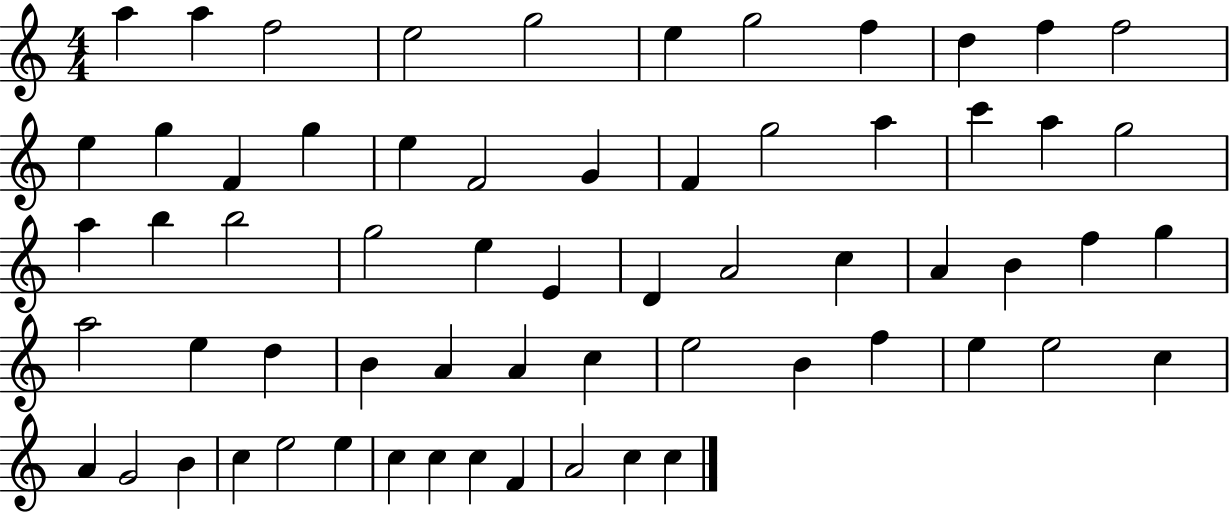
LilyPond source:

{
  \clef treble
  \numericTimeSignature
  \time 4/4
  \key c \major
  a''4 a''4 f''2 | e''2 g''2 | e''4 g''2 f''4 | d''4 f''4 f''2 | \break e''4 g''4 f'4 g''4 | e''4 f'2 g'4 | f'4 g''2 a''4 | c'''4 a''4 g''2 | \break a''4 b''4 b''2 | g''2 e''4 e'4 | d'4 a'2 c''4 | a'4 b'4 f''4 g''4 | \break a''2 e''4 d''4 | b'4 a'4 a'4 c''4 | e''2 b'4 f''4 | e''4 e''2 c''4 | \break a'4 g'2 b'4 | c''4 e''2 e''4 | c''4 c''4 c''4 f'4 | a'2 c''4 c''4 | \break \bar "|."
}